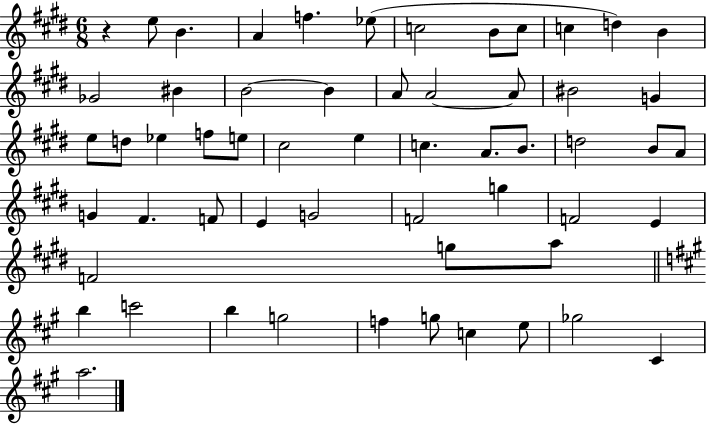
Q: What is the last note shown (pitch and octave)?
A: A5